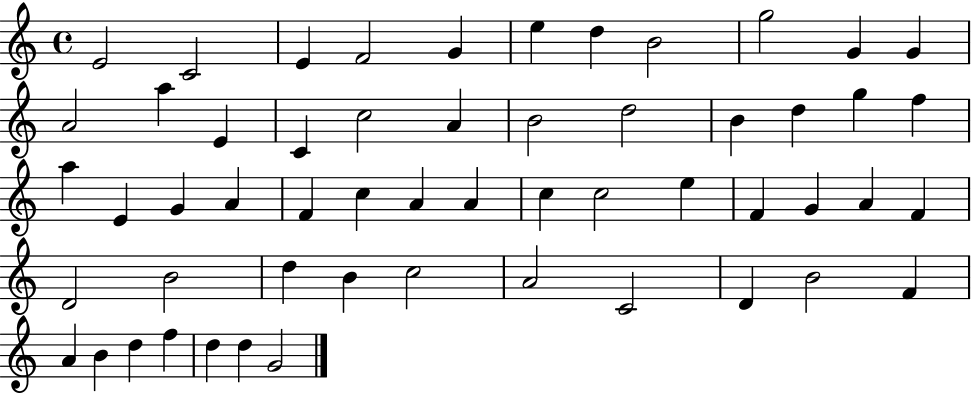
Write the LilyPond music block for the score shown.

{
  \clef treble
  \time 4/4
  \defaultTimeSignature
  \key c \major
  e'2 c'2 | e'4 f'2 g'4 | e''4 d''4 b'2 | g''2 g'4 g'4 | \break a'2 a''4 e'4 | c'4 c''2 a'4 | b'2 d''2 | b'4 d''4 g''4 f''4 | \break a''4 e'4 g'4 a'4 | f'4 c''4 a'4 a'4 | c''4 c''2 e''4 | f'4 g'4 a'4 f'4 | \break d'2 b'2 | d''4 b'4 c''2 | a'2 c'2 | d'4 b'2 f'4 | \break a'4 b'4 d''4 f''4 | d''4 d''4 g'2 | \bar "|."
}